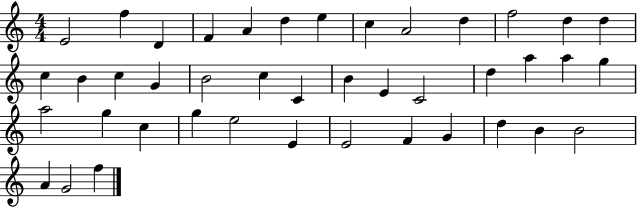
X:1
T:
M:4/4
L:1/8
K:C
E4 f2 D2 | F2 A2 d2 e2 | c2 A4 d2 | f4 d2 d2 |
c2 B2 c2 G2 | B4 c2 C2 | B2 E2 C4 | d2 a2 a2 g2 |
a4 g2 c2 | g2 e4 E2 | E4 F2 G2 | d2 B2 B4 |
A2 G4 f2 |]